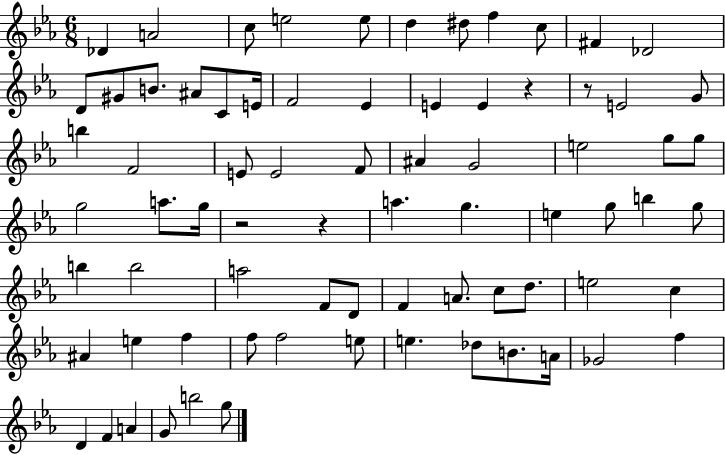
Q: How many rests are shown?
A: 4